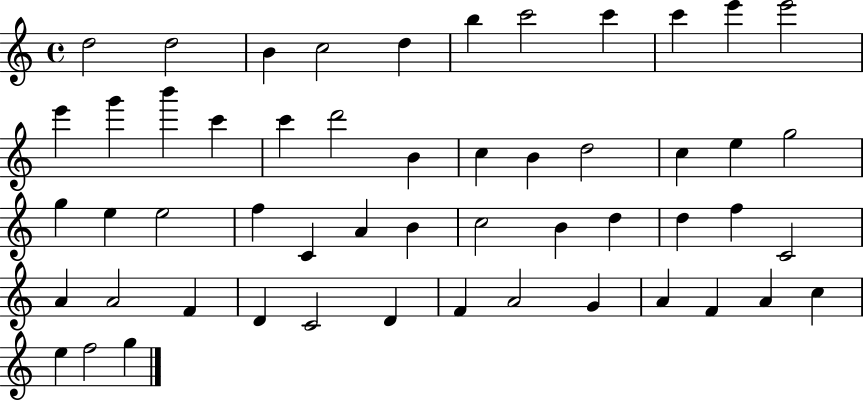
{
  \clef treble
  \time 4/4
  \defaultTimeSignature
  \key c \major
  d''2 d''2 | b'4 c''2 d''4 | b''4 c'''2 c'''4 | c'''4 e'''4 e'''2 | \break e'''4 g'''4 b'''4 c'''4 | c'''4 d'''2 b'4 | c''4 b'4 d''2 | c''4 e''4 g''2 | \break g''4 e''4 e''2 | f''4 c'4 a'4 b'4 | c''2 b'4 d''4 | d''4 f''4 c'2 | \break a'4 a'2 f'4 | d'4 c'2 d'4 | f'4 a'2 g'4 | a'4 f'4 a'4 c''4 | \break e''4 f''2 g''4 | \bar "|."
}